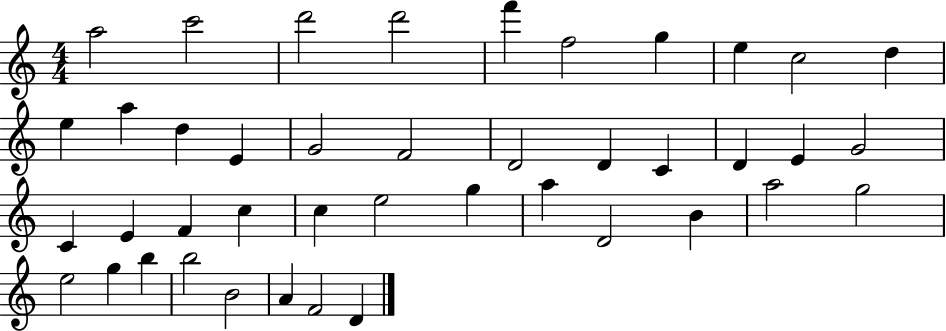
A5/h C6/h D6/h D6/h F6/q F5/h G5/q E5/q C5/h D5/q E5/q A5/q D5/q E4/q G4/h F4/h D4/h D4/q C4/q D4/q E4/q G4/h C4/q E4/q F4/q C5/q C5/q E5/h G5/q A5/q D4/h B4/q A5/h G5/h E5/h G5/q B5/q B5/h B4/h A4/q F4/h D4/q